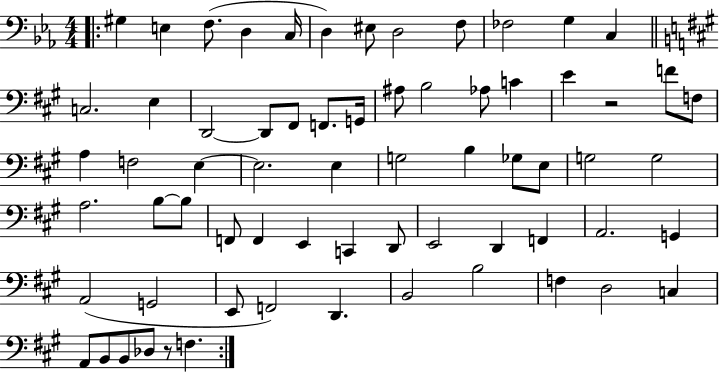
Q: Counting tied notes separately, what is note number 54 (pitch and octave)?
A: F2